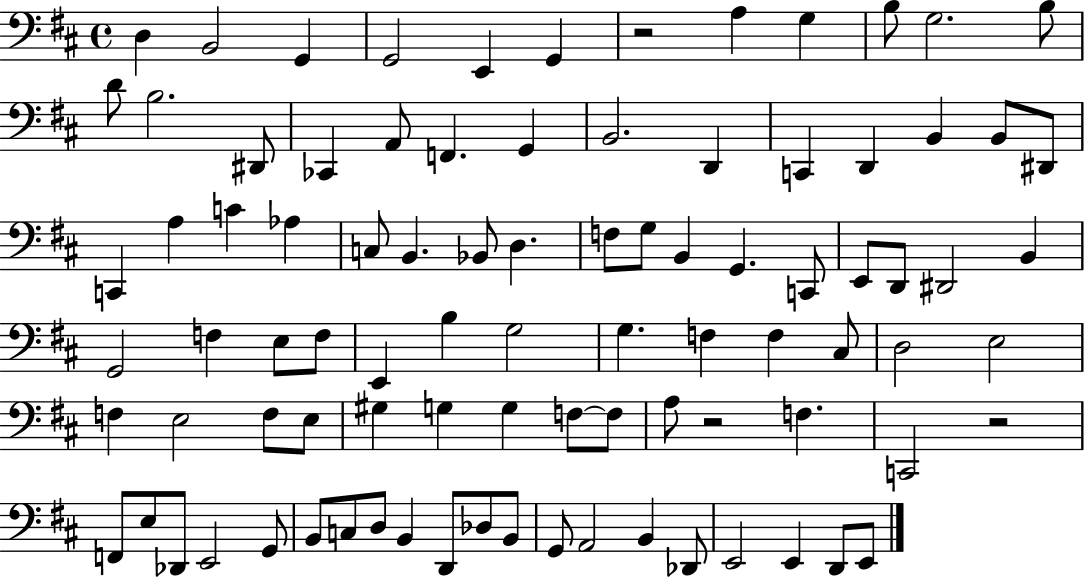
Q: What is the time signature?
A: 4/4